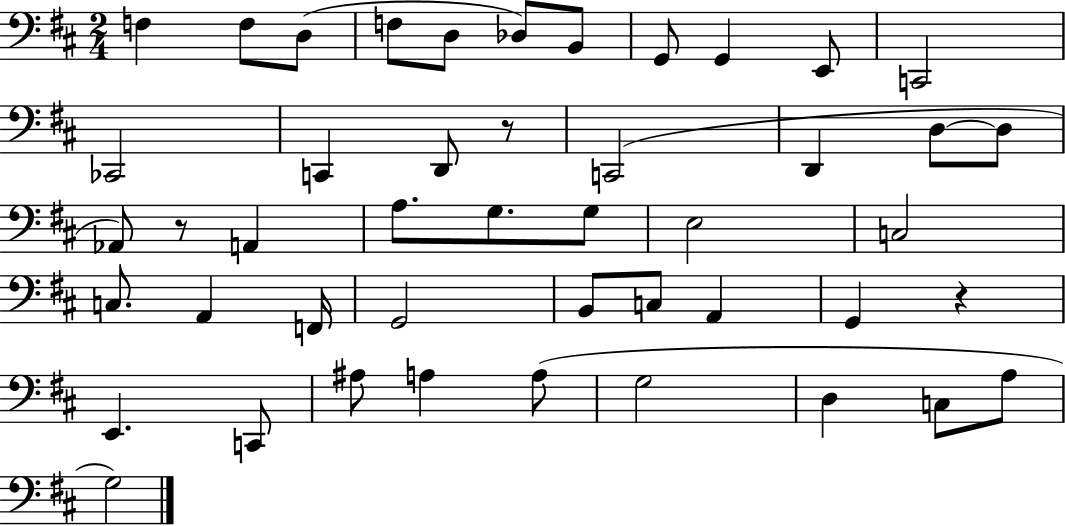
F3/q F3/e D3/e F3/e D3/e Db3/e B2/e G2/e G2/q E2/e C2/h Cb2/h C2/q D2/e R/e C2/h D2/q D3/e D3/e Ab2/e R/e A2/q A3/e. G3/e. G3/e E3/h C3/h C3/e. A2/q F2/s G2/h B2/e C3/e A2/q G2/q R/q E2/q. C2/e A#3/e A3/q A3/e G3/h D3/q C3/e A3/e G3/h